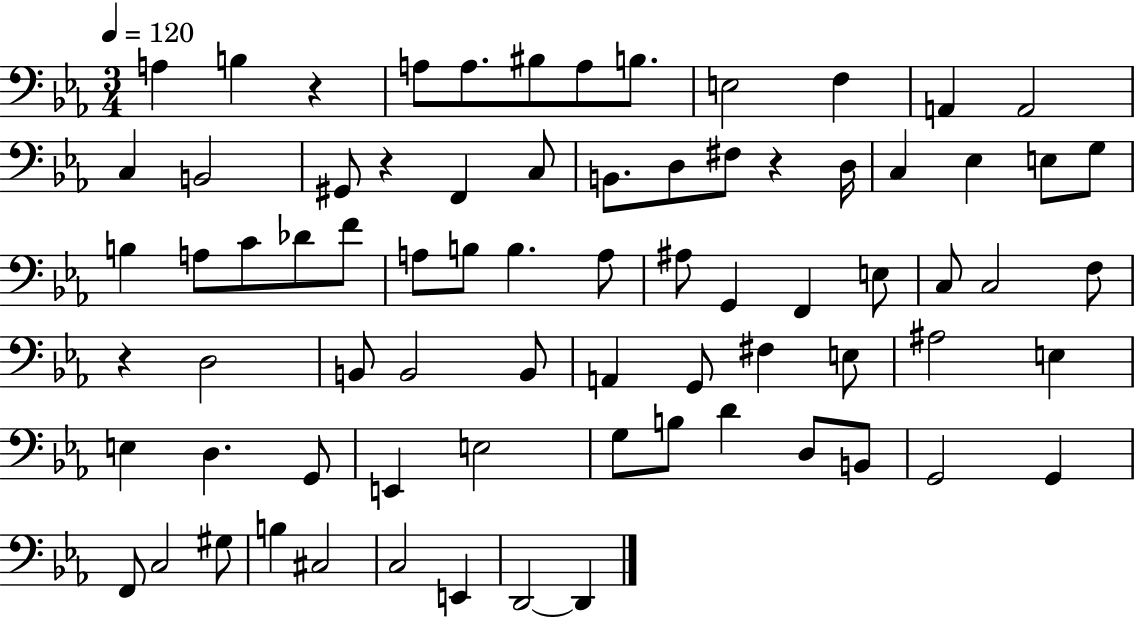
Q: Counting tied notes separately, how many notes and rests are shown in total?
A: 75